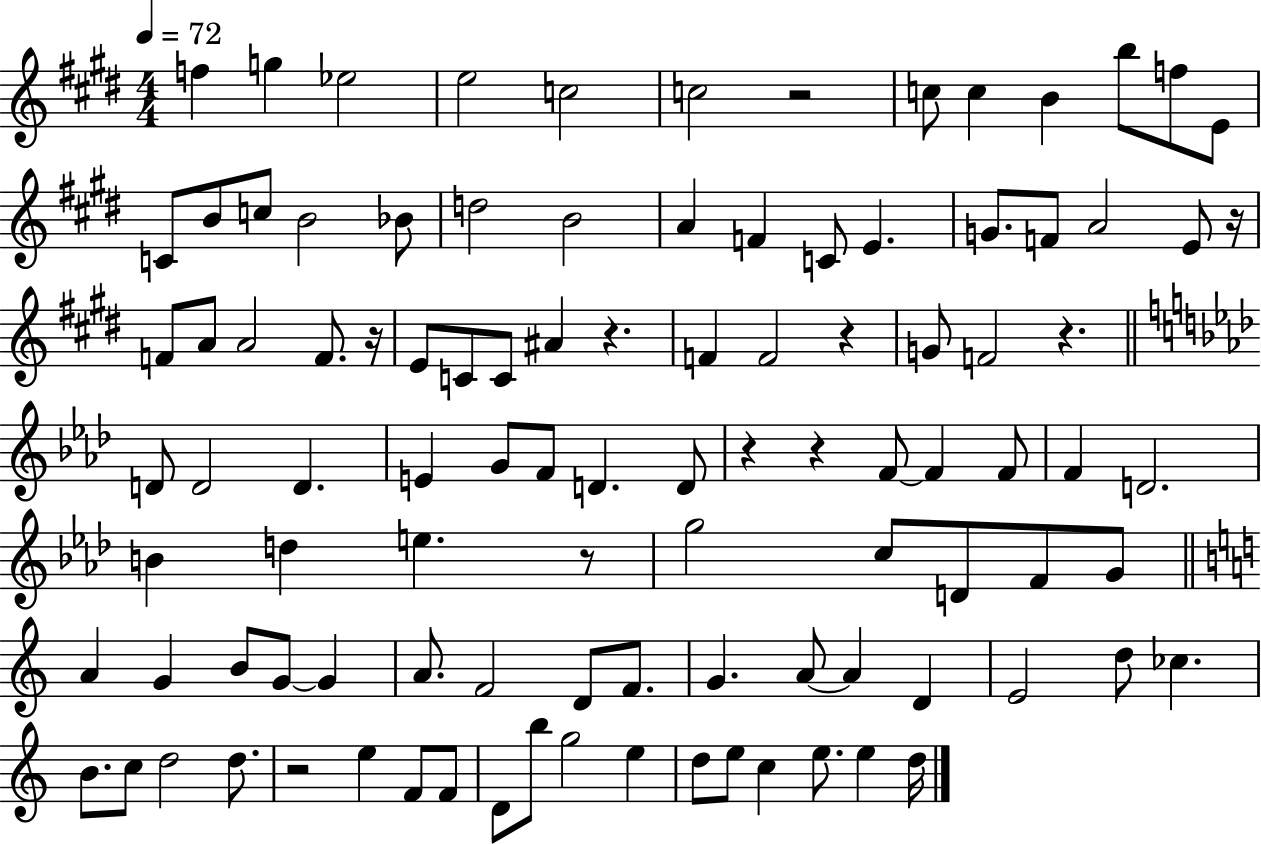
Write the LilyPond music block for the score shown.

{
  \clef treble
  \numericTimeSignature
  \time 4/4
  \key e \major
  \tempo 4 = 72
  f''4 g''4 ees''2 | e''2 c''2 | c''2 r2 | c''8 c''4 b'4 b''8 f''8 e'8 | \break c'8 b'8 c''8 b'2 bes'8 | d''2 b'2 | a'4 f'4 c'8 e'4. | g'8. f'8 a'2 e'8 r16 | \break f'8 a'8 a'2 f'8. r16 | e'8 c'8 c'8 ais'4 r4. | f'4 f'2 r4 | g'8 f'2 r4. | \break \bar "||" \break \key aes \major d'8 d'2 d'4. | e'4 g'8 f'8 d'4. d'8 | r4 r4 f'8~ f'4 f'8 | f'4 d'2. | \break b'4 d''4 e''4. r8 | g''2 c''8 d'8 f'8 g'8 | \bar "||" \break \key c \major a'4 g'4 b'8 g'8~ g'4 | a'8. f'2 d'8 f'8. | g'4. a'8~ a'4 d'4 | e'2 d''8 ces''4. | \break b'8. c''8 d''2 d''8. | r2 e''4 f'8 f'8 | d'8 b''8 g''2 e''4 | d''8 e''8 c''4 e''8. e''4 d''16 | \break \bar "|."
}